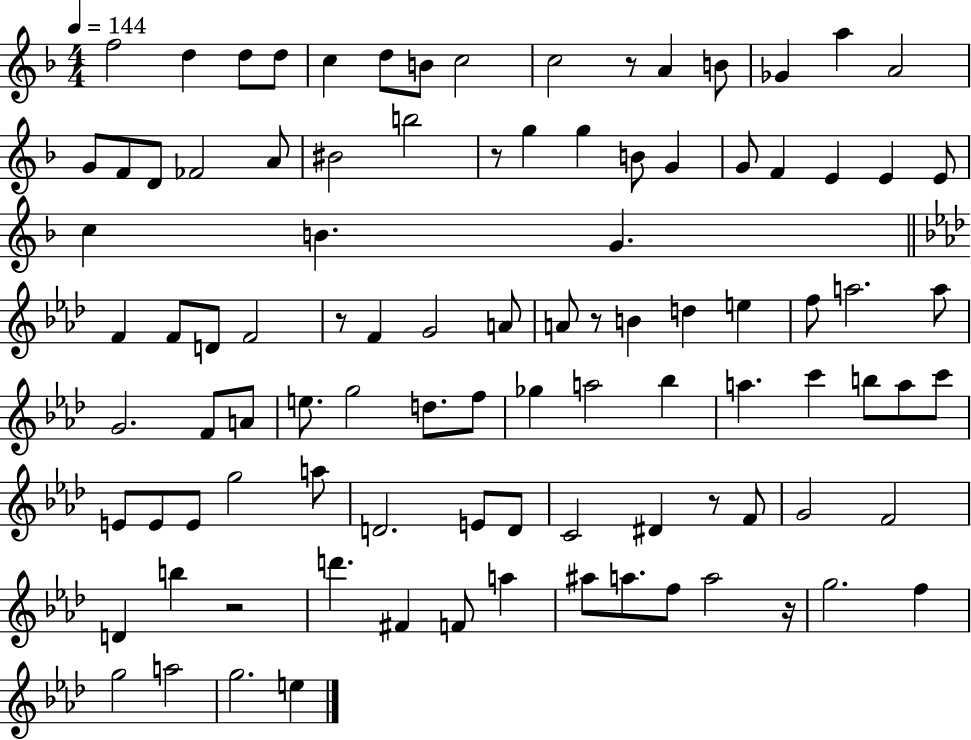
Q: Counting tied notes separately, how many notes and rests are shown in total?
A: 98